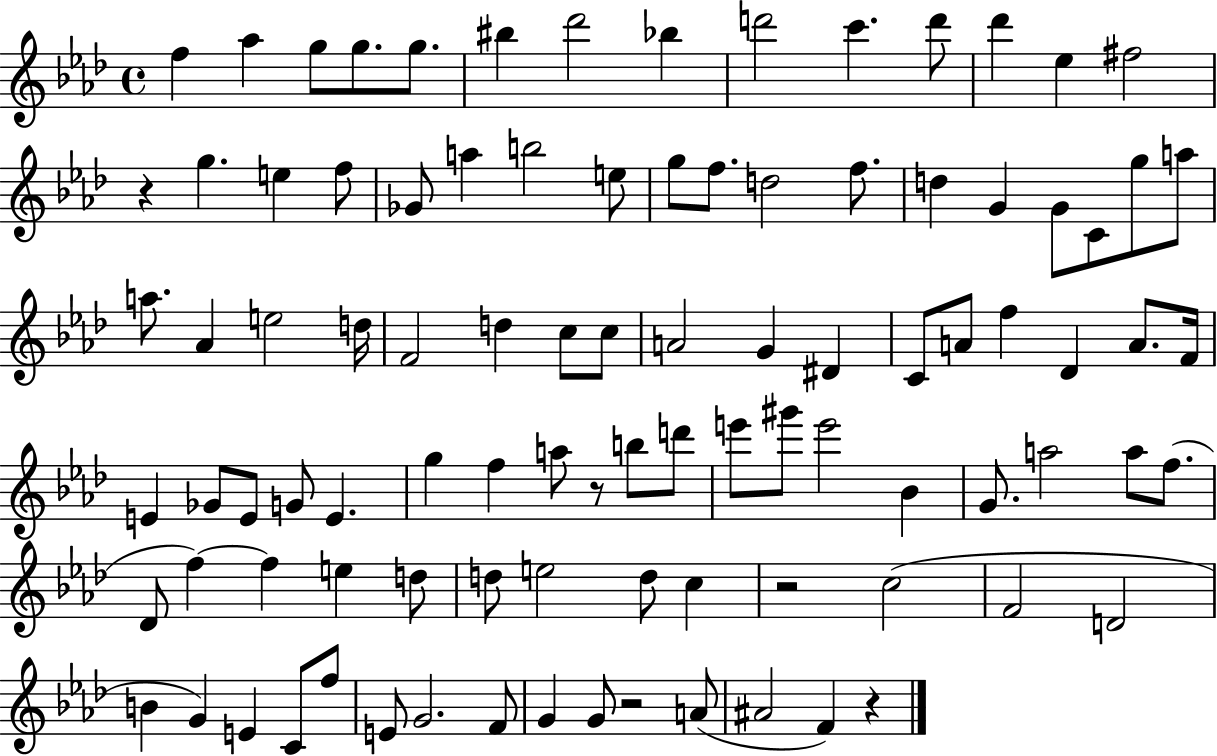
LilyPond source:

{
  \clef treble
  \time 4/4
  \defaultTimeSignature
  \key aes \major
  f''4 aes''4 g''8 g''8. g''8. | bis''4 des'''2 bes''4 | d'''2 c'''4. d'''8 | des'''4 ees''4 fis''2 | \break r4 g''4. e''4 f''8 | ges'8 a''4 b''2 e''8 | g''8 f''8. d''2 f''8. | d''4 g'4 g'8 c'8 g''8 a''8 | \break a''8. aes'4 e''2 d''16 | f'2 d''4 c''8 c''8 | a'2 g'4 dis'4 | c'8 a'8 f''4 des'4 a'8. f'16 | \break e'4 ges'8 e'8 g'8 e'4. | g''4 f''4 a''8 r8 b''8 d'''8 | e'''8 gis'''8 e'''2 bes'4 | g'8. a''2 a''8 f''8.( | \break des'8 f''4~) f''4 e''4 d''8 | d''8 e''2 d''8 c''4 | r2 c''2( | f'2 d'2 | \break b'4 g'4) e'4 c'8 f''8 | e'8 g'2. f'8 | g'4 g'8 r2 a'8( | ais'2 f'4) r4 | \break \bar "|."
}